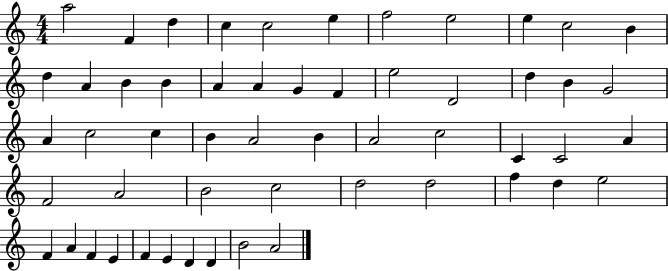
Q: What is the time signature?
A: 4/4